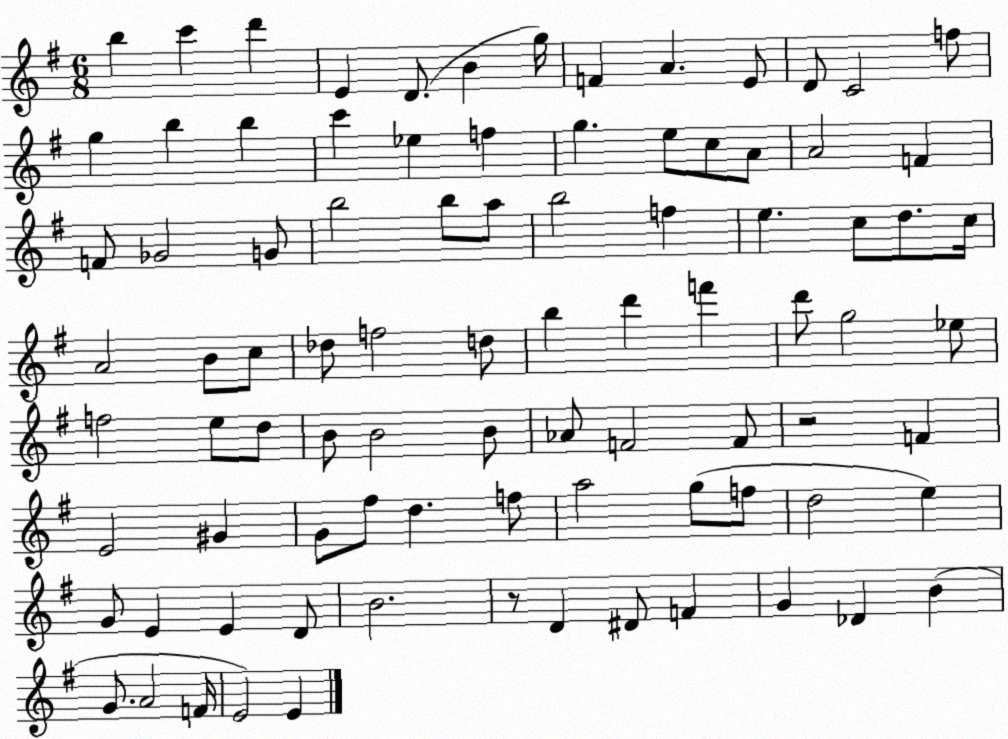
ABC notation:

X:1
T:
M:6/8
L:1/8
K:G
b2 c'2 d'2 | E2 (D3/2 B2 g/2) | =F2 A3 E | D C4 =f |
g2 b2 b2 | c'2 _e2 =f2 | g3 e c A | A4 =F2 |
=F _G4 =G | b4 b a | b4 =f2 | e3 c d3/2 c/2 |
A4 B c | _d =f4 =d | b2 d'2 =f'2 | d' g4 _e |
=f4 e d | B B4 B | _A =F4 =F | z4 =F2 |
E4 ^G2 | G f d3 =f | a4 (g =f | d4 e2) |
G E2 E2 D | B6 | z D2 ^D =F2 | G2 _D2 (B2 |
G3/2 A4 =F/2 | E4) E2 |]